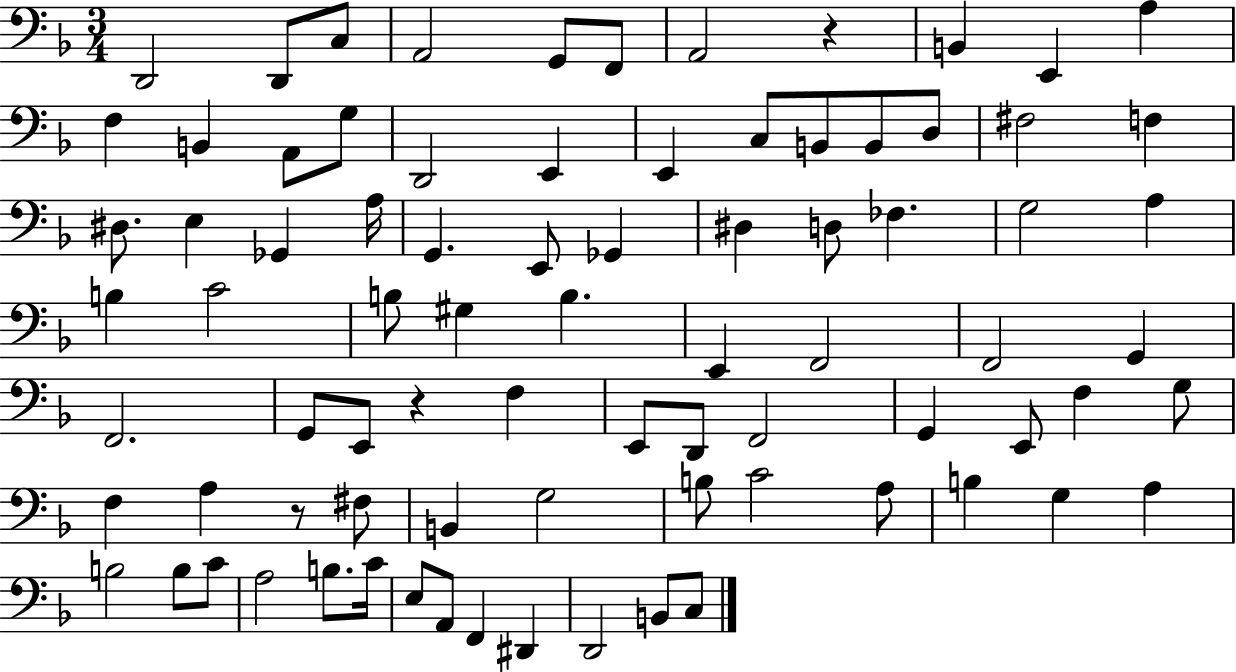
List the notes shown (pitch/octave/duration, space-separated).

D2/h D2/e C3/e A2/h G2/e F2/e A2/h R/q B2/q E2/q A3/q F3/q B2/q A2/e G3/e D2/h E2/q E2/q C3/e B2/e B2/e D3/e F#3/h F3/q D#3/e. E3/q Gb2/q A3/s G2/q. E2/e Gb2/q D#3/q D3/e Fb3/q. G3/h A3/q B3/q C4/h B3/e G#3/q B3/q. E2/q F2/h F2/h G2/q F2/h. G2/e E2/e R/q F3/q E2/e D2/e F2/h G2/q E2/e F3/q G3/e F3/q A3/q R/e F#3/e B2/q G3/h B3/e C4/h A3/e B3/q G3/q A3/q B3/h B3/e C4/e A3/h B3/e. C4/s E3/e A2/e F2/q D#2/q D2/h B2/e C3/e